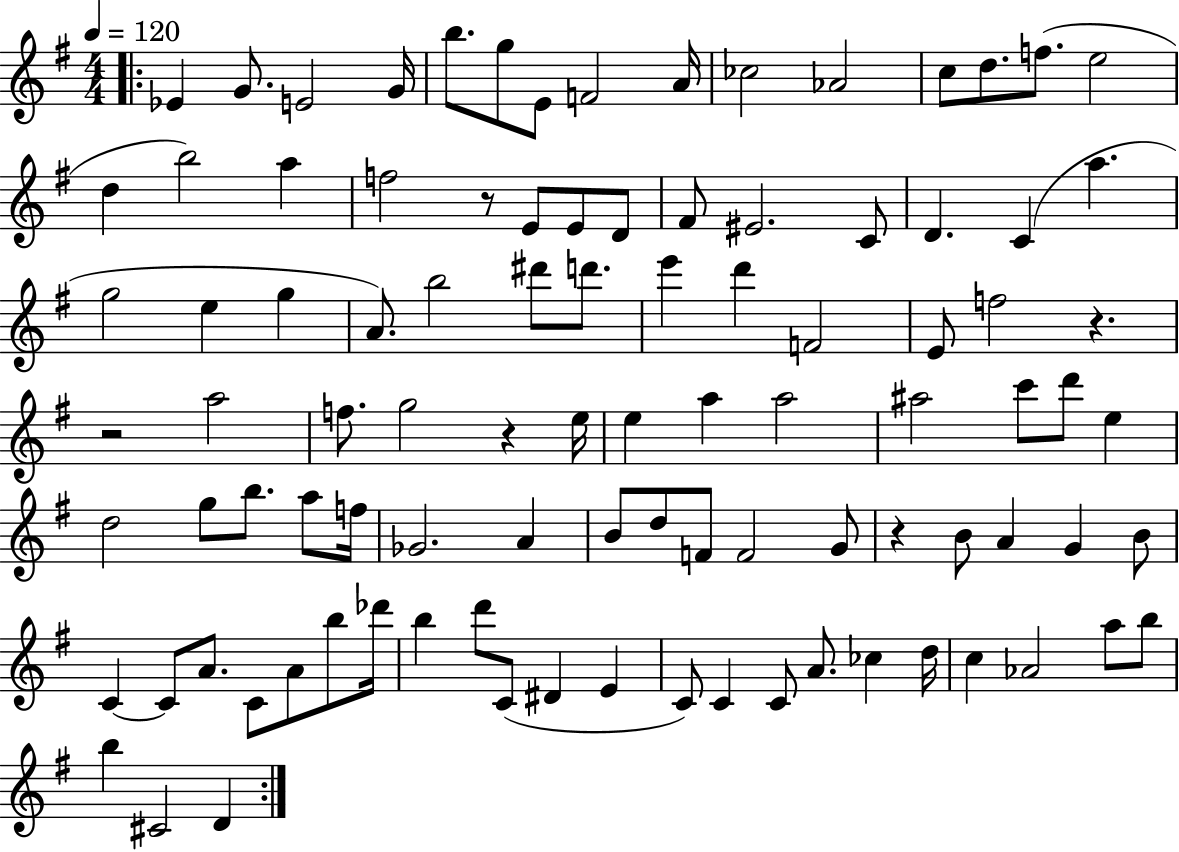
Eb4/q G4/e. E4/h G4/s B5/e. G5/e E4/e F4/h A4/s Cb5/h Ab4/h C5/e D5/e. F5/e. E5/h D5/q B5/h A5/q F5/h R/e E4/e E4/e D4/e F#4/e E#4/h. C4/e D4/q. C4/q A5/q. G5/h E5/q G5/q A4/e. B5/h D#6/e D6/e. E6/q D6/q F4/h E4/e F5/h R/q. R/h A5/h F5/e. G5/h R/q E5/s E5/q A5/q A5/h A#5/h C6/e D6/e E5/q D5/h G5/e B5/e. A5/e F5/s Gb4/h. A4/q B4/e D5/e F4/e F4/h G4/e R/q B4/e A4/q G4/q B4/e C4/q C4/e A4/e. C4/e A4/e B5/e Db6/s B5/q D6/e C4/e D#4/q E4/q C4/e C4/q C4/e A4/e. Cb5/q D5/s C5/q Ab4/h A5/e B5/e B5/q C#4/h D4/q